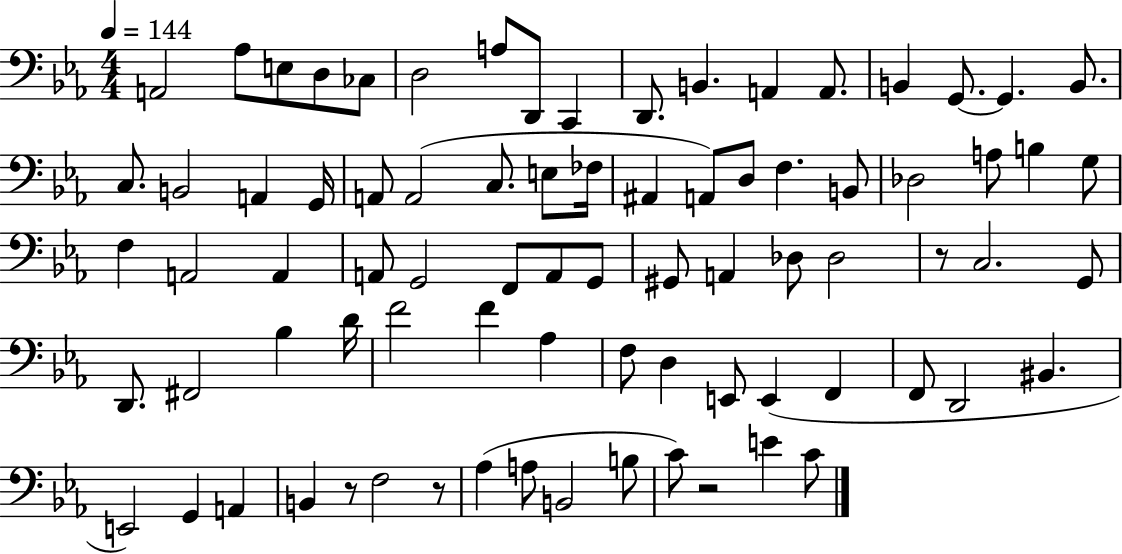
{
  \clef bass
  \numericTimeSignature
  \time 4/4
  \key ees \major
  \tempo 4 = 144
  a,2 aes8 e8 d8 ces8 | d2 a8 d,8 c,4 | d,8. b,4. a,4 a,8. | b,4 g,8.~ g,4. b,8. | \break c8. b,2 a,4 g,16 | a,8 a,2( c8. e8 fes16 | ais,4 a,8) d8 f4. b,8 | des2 a8 b4 g8 | \break f4 a,2 a,4 | a,8 g,2 f,8 a,8 g,8 | gis,8 a,4 des8 des2 | r8 c2. g,8 | \break d,8. fis,2 bes4 d'16 | f'2 f'4 aes4 | f8 d4 e,8 e,4( f,4 | f,8 d,2 bis,4. | \break e,2) g,4 a,4 | b,4 r8 f2 r8 | aes4( a8 b,2 b8 | c'8) r2 e'4 c'8 | \break \bar "|."
}